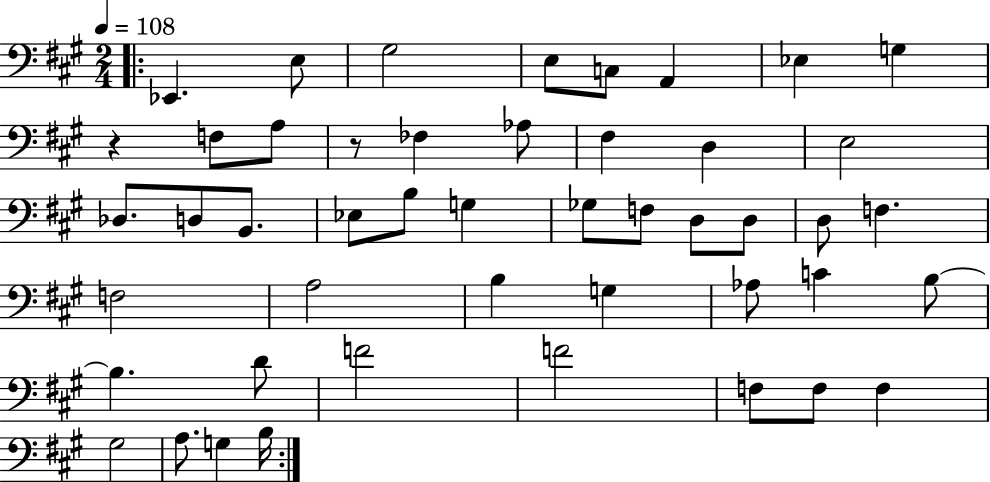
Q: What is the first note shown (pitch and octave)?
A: Eb2